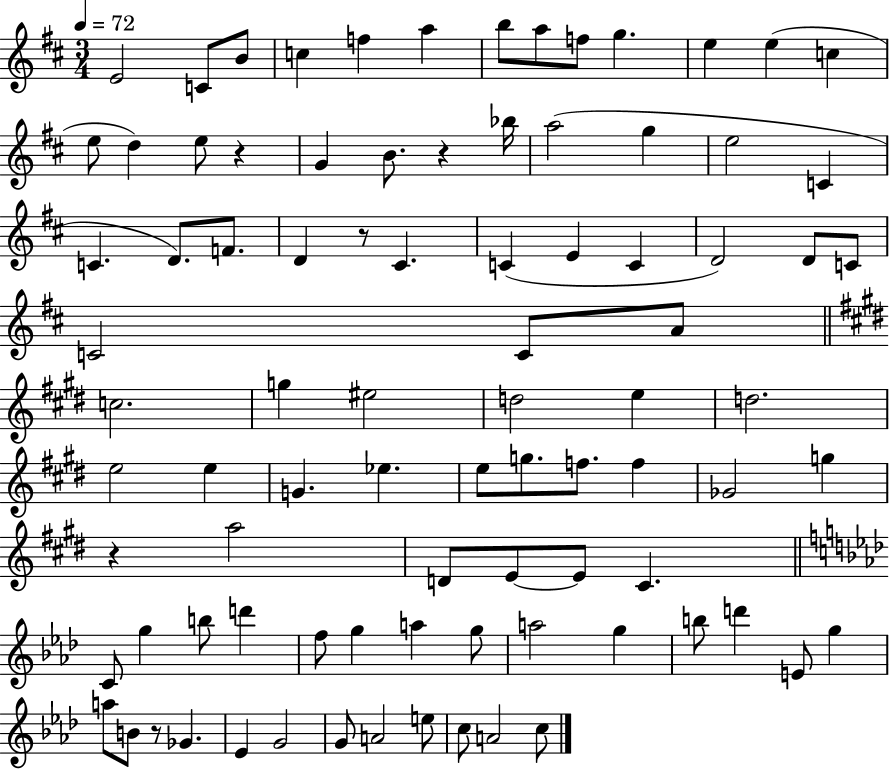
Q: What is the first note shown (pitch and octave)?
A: E4